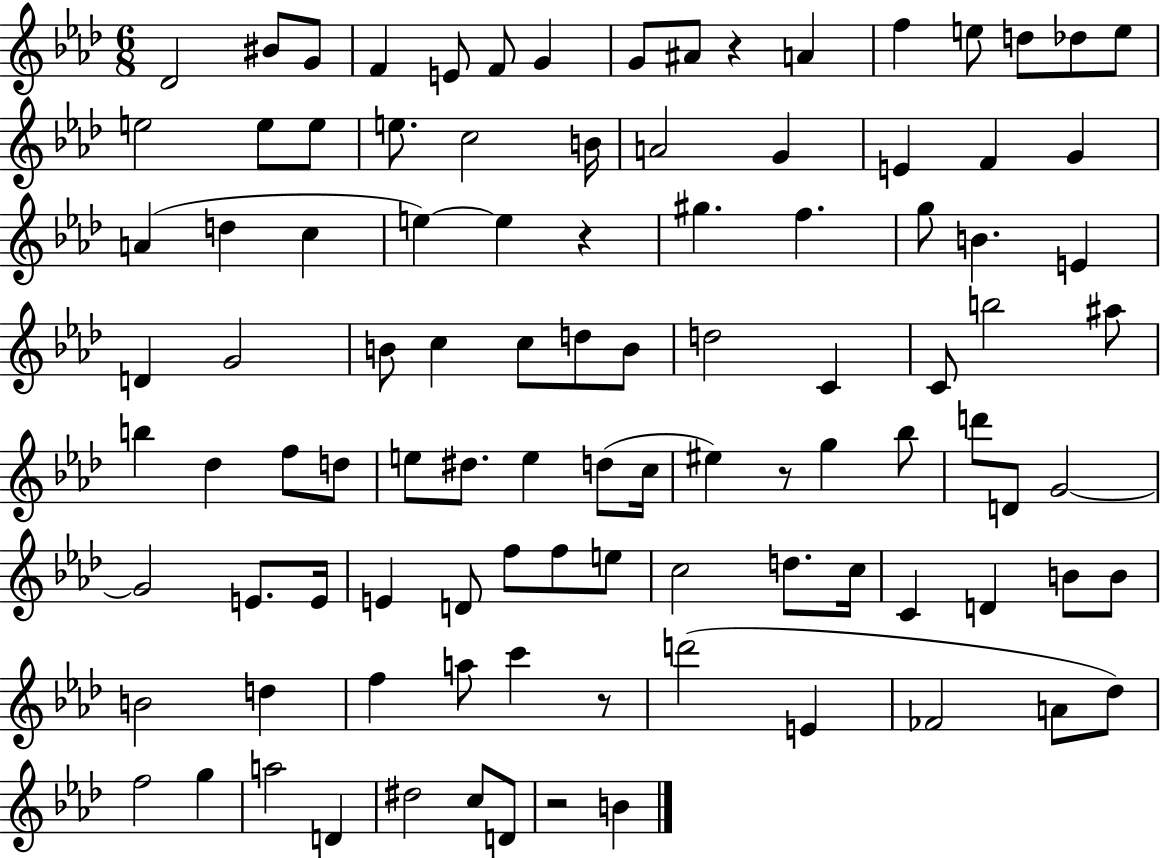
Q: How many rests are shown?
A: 5